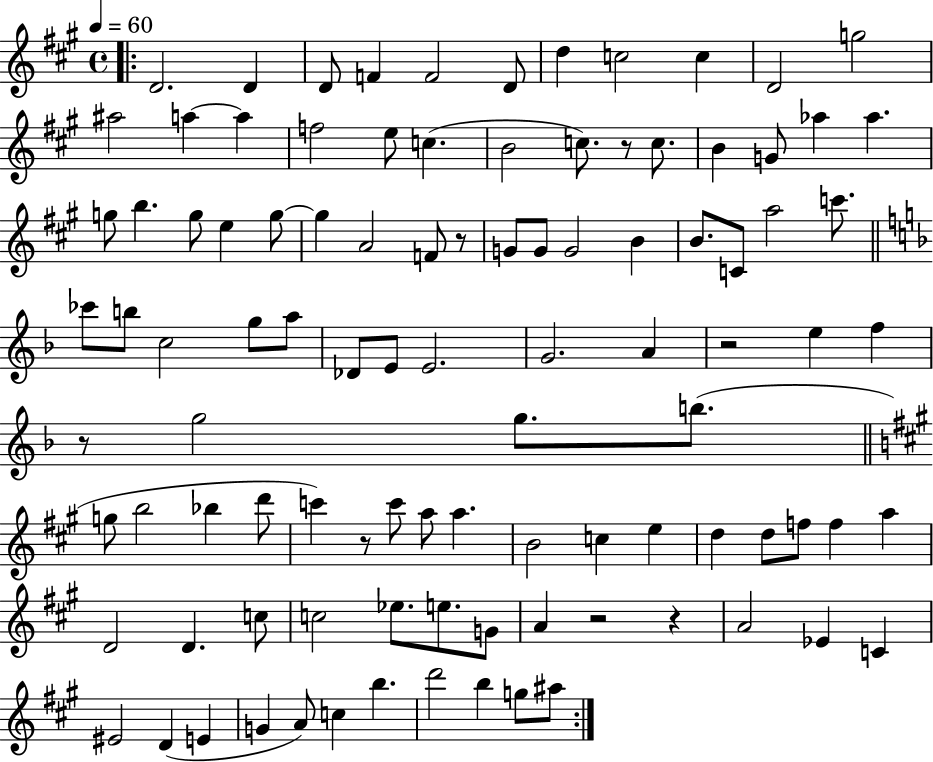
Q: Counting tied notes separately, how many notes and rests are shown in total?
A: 100